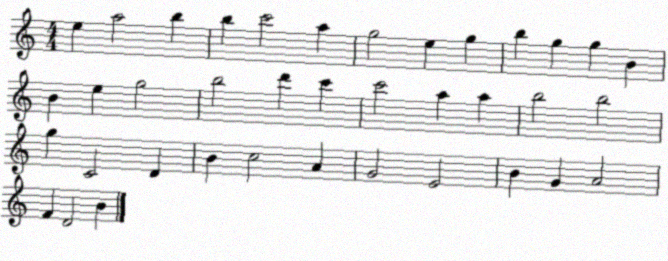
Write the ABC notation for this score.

X:1
T:
M:4/4
L:1/8
K:C
e2 a4 b2 | b2 c'4 a2 | g4 e2 g2 | b2 g2 g2 B2 |
B2 e2 g4 | b4 d'2 c'2 | c'4 a2 a2 | b4 b4 |
g2 C4 D2 | B2 c4 A2 | G4 E4 | B2 G2 A4 |
F2 D4 B2 |]